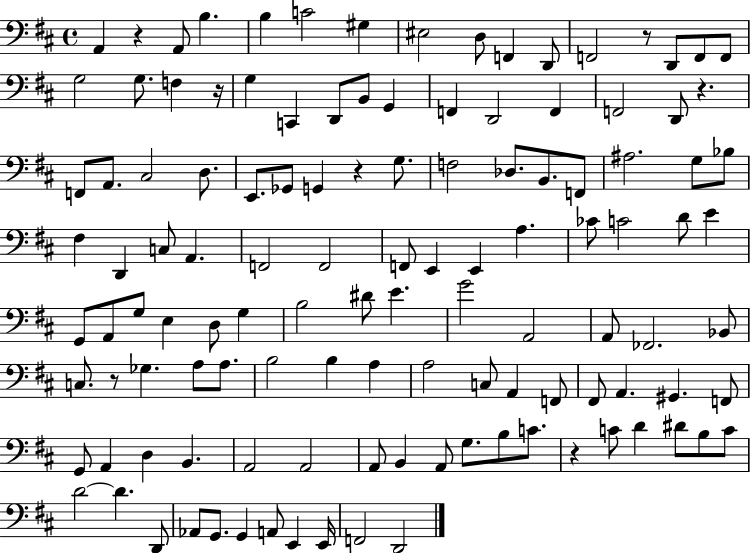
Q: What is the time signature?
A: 4/4